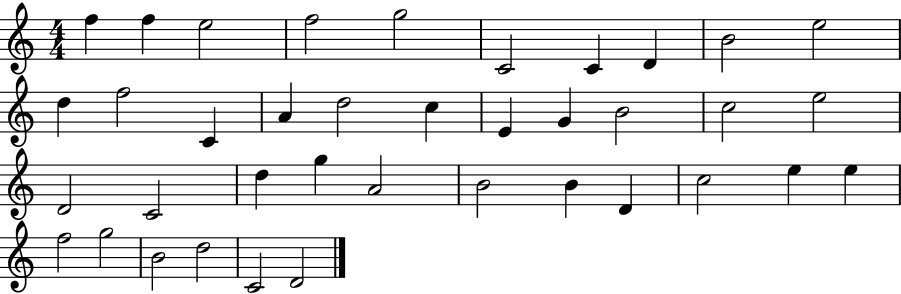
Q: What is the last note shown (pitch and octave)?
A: D4